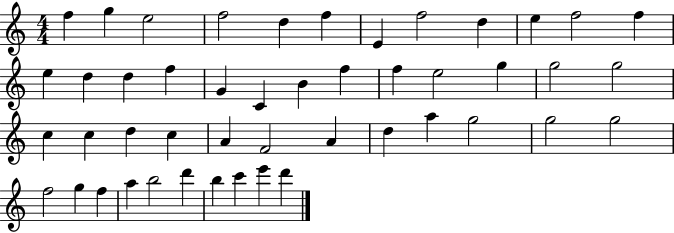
{
  \clef treble
  \numericTimeSignature
  \time 4/4
  \key c \major
  f''4 g''4 e''2 | f''2 d''4 f''4 | e'4 f''2 d''4 | e''4 f''2 f''4 | \break e''4 d''4 d''4 f''4 | g'4 c'4 b'4 f''4 | f''4 e''2 g''4 | g''2 g''2 | \break c''4 c''4 d''4 c''4 | a'4 f'2 a'4 | d''4 a''4 g''2 | g''2 g''2 | \break f''2 g''4 f''4 | a''4 b''2 d'''4 | b''4 c'''4 e'''4 d'''4 | \bar "|."
}